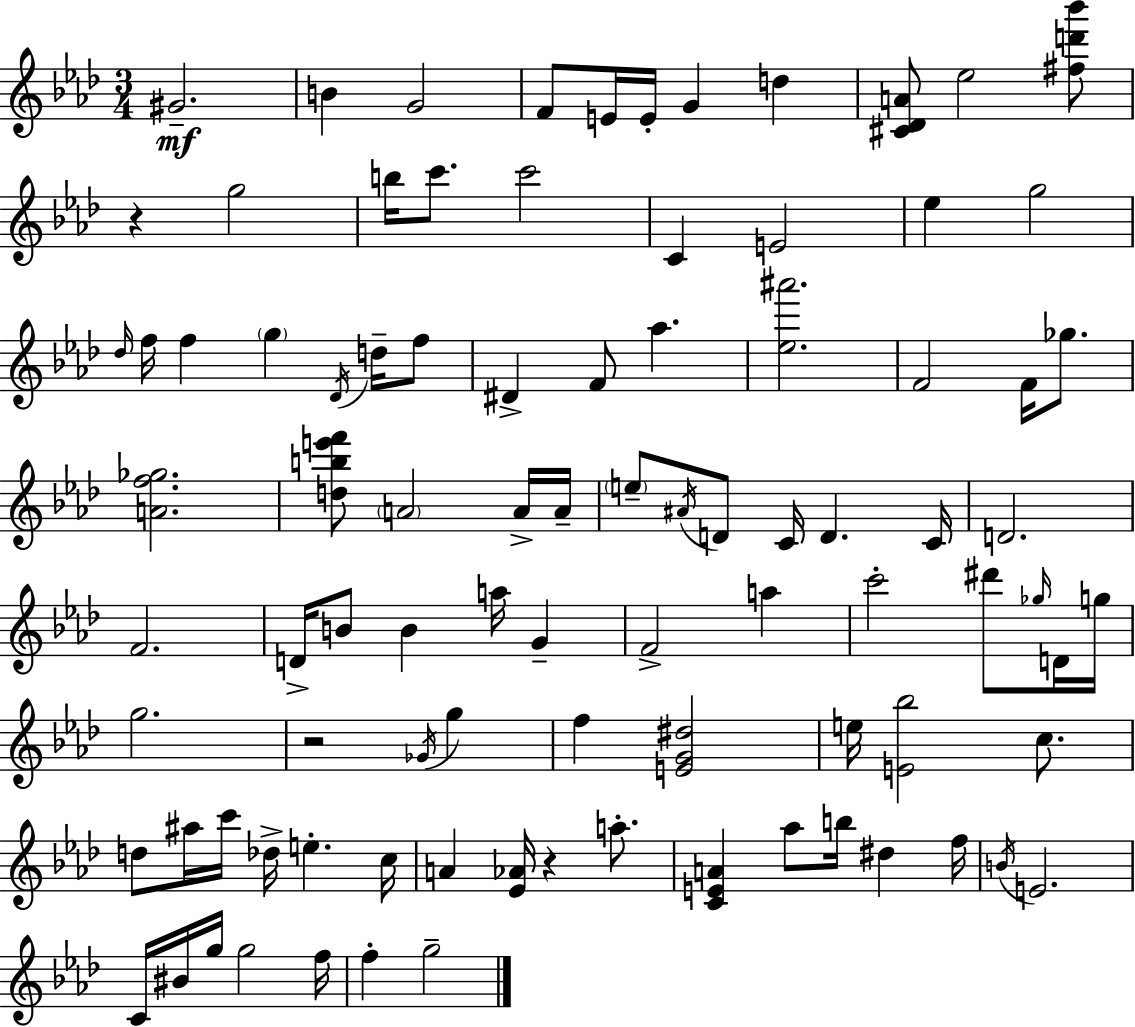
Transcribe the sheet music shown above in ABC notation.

X:1
T:
M:3/4
L:1/8
K:Fm
!mf!!tenuto!^G6 | =B2 G4 | F =E/2 .=E/2 G2 =d2 | [^CD=A] e4 [^f=d'b'] |
z2 g4 | =b/2 c'3/2 c'4 | C2 =E4 | e2 g4 |
{d/2} f/2 f2 g2 {/D/2} !tenuto!=d/2 f | !accent!^D2 F a3 | [e^a']6 | F4 F/2 _g3/2 |
[=Af_g]6 | [=d=b=e'f'] =A4 !accent!=A/2 !tenuto!=A/2 | !tenuto!=e {/^A/2} =D C/2 =D3 C/2 | =D6 |
F6 | !accent!=D/2 =B =B2 =a/2 !tenuto!G2 | !accent!F4 =a2 | .c'4 ^d' {_g/2} =D/2 =g/2 |
g6 | z4 {/_G/2} =g2 | f2 [=EG^d]4 | =e/2 [=Eb]4 c3/2 |
=d ^a/2 c'/2 !accent!_d/2 .=e3 c/2 | =A2 [E_A]/2 z2 .=a3/2 | [C=E=A]2 _a =b/2 ^d2 f/2 | {/=B/2} =E6 |
C/2 ^B/2 g/2 g4 f/2 | .f2 !tenuto!g4 |]